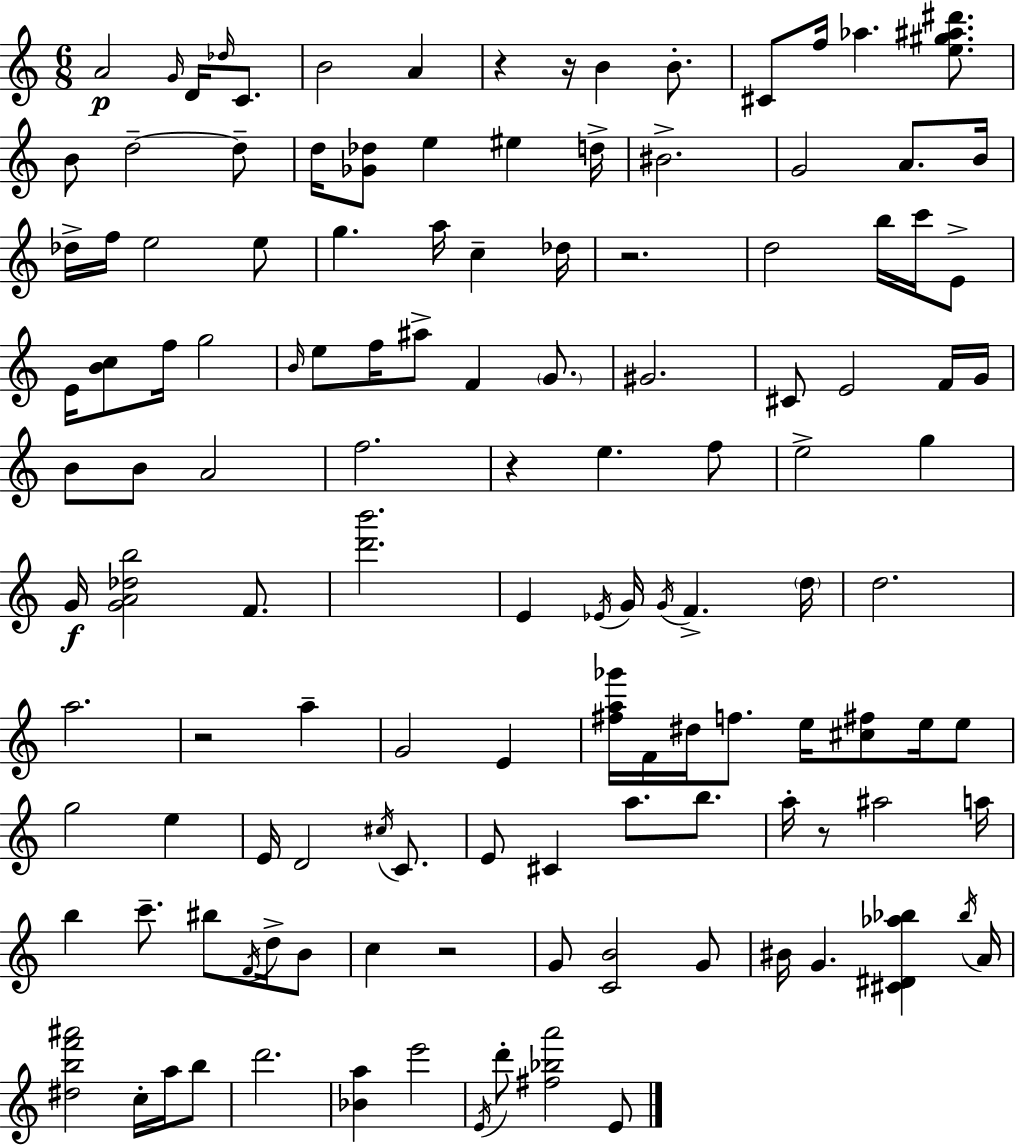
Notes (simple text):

A4/h {G4/s} D4/s {Db5/s} C4/e. B4/h A4/q R/q R/s B4/q B4/e. C#4/e F5/s Ab5/q. [E5,G#5,A#5,D#6]/e. B4/e D5/h D5/e D5/s [Gb4,Db5]/e E5/q E#5/q D5/s B#4/h. G4/h A4/e. B4/s Db5/s F5/s E5/h E5/e G5/q. A5/s C5/q Db5/s R/h. D5/h B5/s C6/s E4/e E4/s [B4,C5]/e F5/s G5/h {B4/s} E5/e F5/s A#5/e F4/q G4/e. G#4/h. C#4/e E4/h F4/s G4/s B4/e B4/e A4/h F5/h. R/q E5/q. F5/e E5/h G5/q G4/s [G4,A4,Db5,B5]/h F4/e. [D6,B6]/h. E4/q {Eb4/s} G4/s {G4/s} F4/q. D5/s D5/h. A5/h. R/h A5/q G4/h E4/q [F#5,A5,Gb6]/s F4/s D#5/s F5/e. E5/s [C#5,F#5]/e E5/s E5/e G5/h E5/q E4/s D4/h {C#5/s} C4/e. E4/e C#4/q A5/e. B5/e. A5/s R/e A#5/h A5/s B5/q C6/e. B#5/e {F4/s} D5/s B4/e C5/q R/h G4/e [C4,B4]/h G4/e B#4/s G4/q. [C#4,D#4,Ab5,Bb5]/q {Bb5/s} A4/s [D#5,B5,F6,A#6]/h C5/s A5/s B5/e D6/h. [Bb4,A5]/q E6/h {E4/s} D6/e [F#5,Bb5,A6]/h E4/e